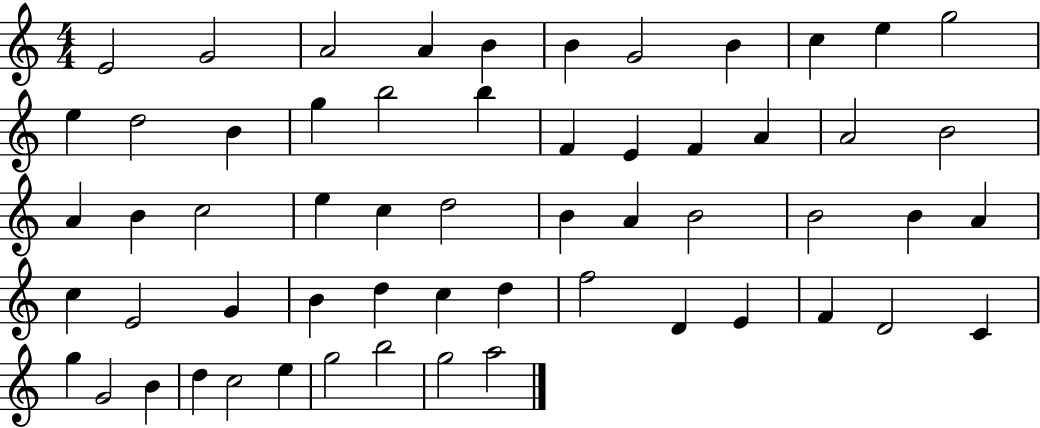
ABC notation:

X:1
T:
M:4/4
L:1/8
K:C
E4 G4 | A4 A2 B2 | B2 G4 B2 | c2 e2 g4 |
e2 d4 B2 | g2 b4 b2 | F2 E2 F2 A2 | A4 B4 |
A2 B2 c4 | e2 c2 d4 | B2 A2 B4 | B4 B2 A2 |
c2 E4 G2 | B2 d2 c2 d2 | f4 D2 E2 | F2 D4 C2 |
g2 G4 B2 | d2 c4 e2 | g4 b4 | g4 a4 |]